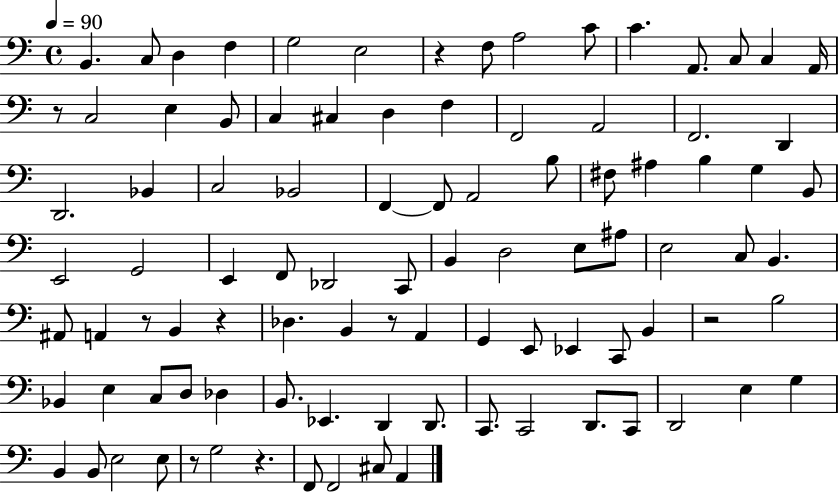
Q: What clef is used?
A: bass